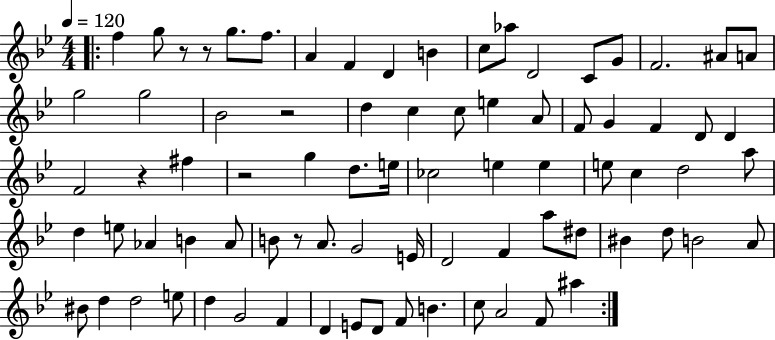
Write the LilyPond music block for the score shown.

{
  \clef treble
  \numericTimeSignature
  \time 4/4
  \key bes \major
  \tempo 4 = 120
  \repeat volta 2 { \bar ".|:" f''4 g''8 r8 r8 g''8. f''8. | a'4 f'4 d'4 b'4 | c''8 aes''8 d'2 c'8 g'8 | f'2. ais'8 a'8 | \break g''2 g''2 | bes'2 r2 | d''4 c''4 c''8 e''4 a'8 | f'8 g'4 f'4 d'8 d'4 | \break f'2 r4 fis''4 | r2 g''4 d''8. e''16 | ces''2 e''4 e''4 | e''8 c''4 d''2 a''8 | \break d''4 e''8 aes'4 b'4 aes'8 | b'8 r8 a'8. g'2 e'16 | d'2 f'4 a''8 dis''8 | bis'4 d''8 b'2 a'8 | \break bis'8 d''4 d''2 e''8 | d''4 g'2 f'4 | d'4 e'8 d'8 f'8 b'4. | c''8 a'2 f'8 ais''4 | \break }
}